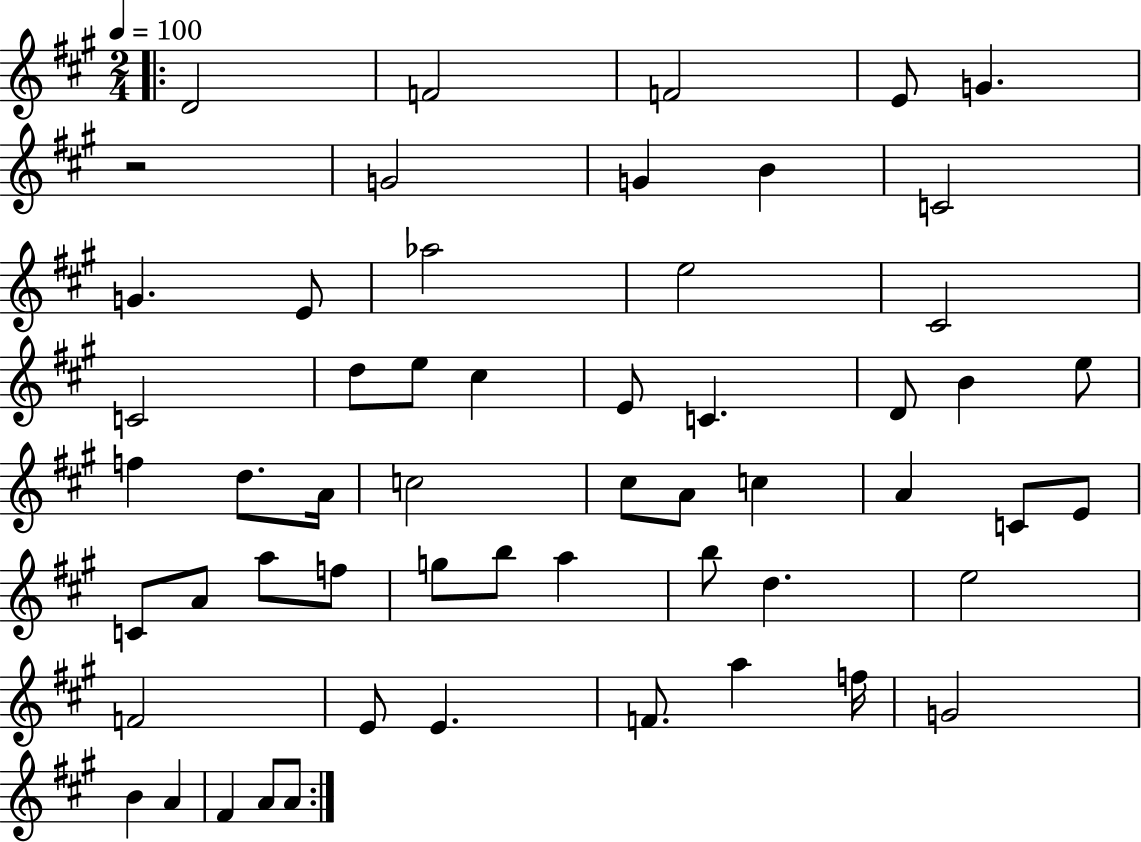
{
  \clef treble
  \numericTimeSignature
  \time 2/4
  \key a \major
  \tempo 4 = 100
  \repeat volta 2 { \bar ".|:" d'2 | f'2 | f'2 | e'8 g'4. | \break r2 | g'2 | g'4 b'4 | c'2 | \break g'4. e'8 | aes''2 | e''2 | cis'2 | \break c'2 | d''8 e''8 cis''4 | e'8 c'4. | d'8 b'4 e''8 | \break f''4 d''8. a'16 | c''2 | cis''8 a'8 c''4 | a'4 c'8 e'8 | \break c'8 a'8 a''8 f''8 | g''8 b''8 a''4 | b''8 d''4. | e''2 | \break f'2 | e'8 e'4. | f'8. a''4 f''16 | g'2 | \break b'4 a'4 | fis'4 a'8 a'8 | }
}